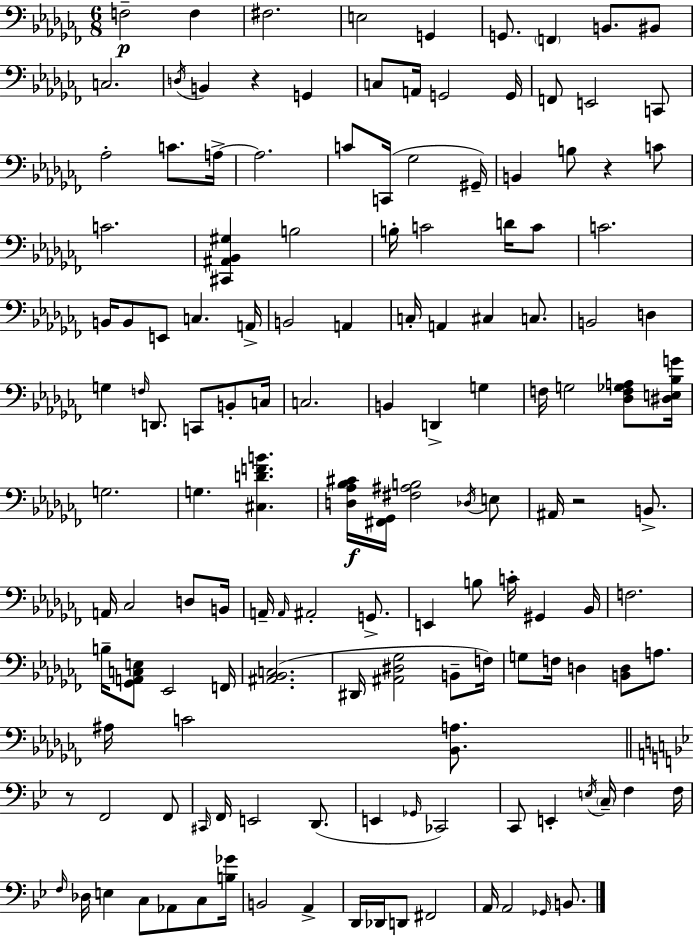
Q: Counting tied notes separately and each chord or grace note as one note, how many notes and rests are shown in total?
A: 143